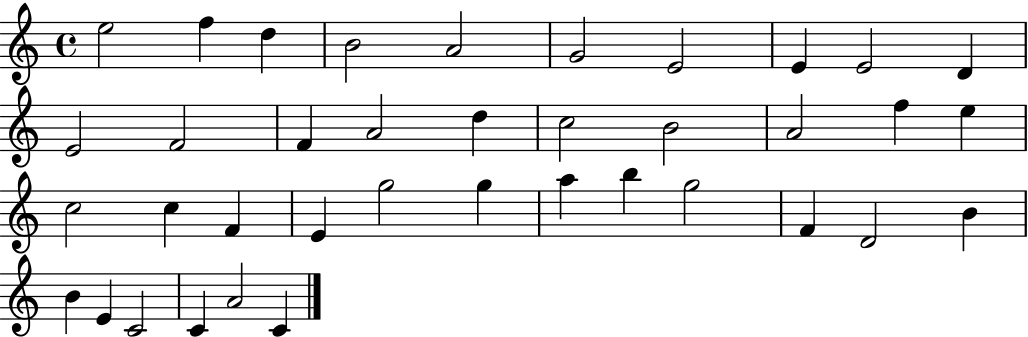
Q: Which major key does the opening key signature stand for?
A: C major